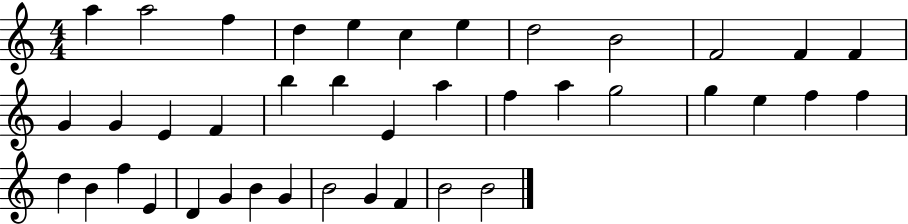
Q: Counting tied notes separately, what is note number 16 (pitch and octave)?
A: F4